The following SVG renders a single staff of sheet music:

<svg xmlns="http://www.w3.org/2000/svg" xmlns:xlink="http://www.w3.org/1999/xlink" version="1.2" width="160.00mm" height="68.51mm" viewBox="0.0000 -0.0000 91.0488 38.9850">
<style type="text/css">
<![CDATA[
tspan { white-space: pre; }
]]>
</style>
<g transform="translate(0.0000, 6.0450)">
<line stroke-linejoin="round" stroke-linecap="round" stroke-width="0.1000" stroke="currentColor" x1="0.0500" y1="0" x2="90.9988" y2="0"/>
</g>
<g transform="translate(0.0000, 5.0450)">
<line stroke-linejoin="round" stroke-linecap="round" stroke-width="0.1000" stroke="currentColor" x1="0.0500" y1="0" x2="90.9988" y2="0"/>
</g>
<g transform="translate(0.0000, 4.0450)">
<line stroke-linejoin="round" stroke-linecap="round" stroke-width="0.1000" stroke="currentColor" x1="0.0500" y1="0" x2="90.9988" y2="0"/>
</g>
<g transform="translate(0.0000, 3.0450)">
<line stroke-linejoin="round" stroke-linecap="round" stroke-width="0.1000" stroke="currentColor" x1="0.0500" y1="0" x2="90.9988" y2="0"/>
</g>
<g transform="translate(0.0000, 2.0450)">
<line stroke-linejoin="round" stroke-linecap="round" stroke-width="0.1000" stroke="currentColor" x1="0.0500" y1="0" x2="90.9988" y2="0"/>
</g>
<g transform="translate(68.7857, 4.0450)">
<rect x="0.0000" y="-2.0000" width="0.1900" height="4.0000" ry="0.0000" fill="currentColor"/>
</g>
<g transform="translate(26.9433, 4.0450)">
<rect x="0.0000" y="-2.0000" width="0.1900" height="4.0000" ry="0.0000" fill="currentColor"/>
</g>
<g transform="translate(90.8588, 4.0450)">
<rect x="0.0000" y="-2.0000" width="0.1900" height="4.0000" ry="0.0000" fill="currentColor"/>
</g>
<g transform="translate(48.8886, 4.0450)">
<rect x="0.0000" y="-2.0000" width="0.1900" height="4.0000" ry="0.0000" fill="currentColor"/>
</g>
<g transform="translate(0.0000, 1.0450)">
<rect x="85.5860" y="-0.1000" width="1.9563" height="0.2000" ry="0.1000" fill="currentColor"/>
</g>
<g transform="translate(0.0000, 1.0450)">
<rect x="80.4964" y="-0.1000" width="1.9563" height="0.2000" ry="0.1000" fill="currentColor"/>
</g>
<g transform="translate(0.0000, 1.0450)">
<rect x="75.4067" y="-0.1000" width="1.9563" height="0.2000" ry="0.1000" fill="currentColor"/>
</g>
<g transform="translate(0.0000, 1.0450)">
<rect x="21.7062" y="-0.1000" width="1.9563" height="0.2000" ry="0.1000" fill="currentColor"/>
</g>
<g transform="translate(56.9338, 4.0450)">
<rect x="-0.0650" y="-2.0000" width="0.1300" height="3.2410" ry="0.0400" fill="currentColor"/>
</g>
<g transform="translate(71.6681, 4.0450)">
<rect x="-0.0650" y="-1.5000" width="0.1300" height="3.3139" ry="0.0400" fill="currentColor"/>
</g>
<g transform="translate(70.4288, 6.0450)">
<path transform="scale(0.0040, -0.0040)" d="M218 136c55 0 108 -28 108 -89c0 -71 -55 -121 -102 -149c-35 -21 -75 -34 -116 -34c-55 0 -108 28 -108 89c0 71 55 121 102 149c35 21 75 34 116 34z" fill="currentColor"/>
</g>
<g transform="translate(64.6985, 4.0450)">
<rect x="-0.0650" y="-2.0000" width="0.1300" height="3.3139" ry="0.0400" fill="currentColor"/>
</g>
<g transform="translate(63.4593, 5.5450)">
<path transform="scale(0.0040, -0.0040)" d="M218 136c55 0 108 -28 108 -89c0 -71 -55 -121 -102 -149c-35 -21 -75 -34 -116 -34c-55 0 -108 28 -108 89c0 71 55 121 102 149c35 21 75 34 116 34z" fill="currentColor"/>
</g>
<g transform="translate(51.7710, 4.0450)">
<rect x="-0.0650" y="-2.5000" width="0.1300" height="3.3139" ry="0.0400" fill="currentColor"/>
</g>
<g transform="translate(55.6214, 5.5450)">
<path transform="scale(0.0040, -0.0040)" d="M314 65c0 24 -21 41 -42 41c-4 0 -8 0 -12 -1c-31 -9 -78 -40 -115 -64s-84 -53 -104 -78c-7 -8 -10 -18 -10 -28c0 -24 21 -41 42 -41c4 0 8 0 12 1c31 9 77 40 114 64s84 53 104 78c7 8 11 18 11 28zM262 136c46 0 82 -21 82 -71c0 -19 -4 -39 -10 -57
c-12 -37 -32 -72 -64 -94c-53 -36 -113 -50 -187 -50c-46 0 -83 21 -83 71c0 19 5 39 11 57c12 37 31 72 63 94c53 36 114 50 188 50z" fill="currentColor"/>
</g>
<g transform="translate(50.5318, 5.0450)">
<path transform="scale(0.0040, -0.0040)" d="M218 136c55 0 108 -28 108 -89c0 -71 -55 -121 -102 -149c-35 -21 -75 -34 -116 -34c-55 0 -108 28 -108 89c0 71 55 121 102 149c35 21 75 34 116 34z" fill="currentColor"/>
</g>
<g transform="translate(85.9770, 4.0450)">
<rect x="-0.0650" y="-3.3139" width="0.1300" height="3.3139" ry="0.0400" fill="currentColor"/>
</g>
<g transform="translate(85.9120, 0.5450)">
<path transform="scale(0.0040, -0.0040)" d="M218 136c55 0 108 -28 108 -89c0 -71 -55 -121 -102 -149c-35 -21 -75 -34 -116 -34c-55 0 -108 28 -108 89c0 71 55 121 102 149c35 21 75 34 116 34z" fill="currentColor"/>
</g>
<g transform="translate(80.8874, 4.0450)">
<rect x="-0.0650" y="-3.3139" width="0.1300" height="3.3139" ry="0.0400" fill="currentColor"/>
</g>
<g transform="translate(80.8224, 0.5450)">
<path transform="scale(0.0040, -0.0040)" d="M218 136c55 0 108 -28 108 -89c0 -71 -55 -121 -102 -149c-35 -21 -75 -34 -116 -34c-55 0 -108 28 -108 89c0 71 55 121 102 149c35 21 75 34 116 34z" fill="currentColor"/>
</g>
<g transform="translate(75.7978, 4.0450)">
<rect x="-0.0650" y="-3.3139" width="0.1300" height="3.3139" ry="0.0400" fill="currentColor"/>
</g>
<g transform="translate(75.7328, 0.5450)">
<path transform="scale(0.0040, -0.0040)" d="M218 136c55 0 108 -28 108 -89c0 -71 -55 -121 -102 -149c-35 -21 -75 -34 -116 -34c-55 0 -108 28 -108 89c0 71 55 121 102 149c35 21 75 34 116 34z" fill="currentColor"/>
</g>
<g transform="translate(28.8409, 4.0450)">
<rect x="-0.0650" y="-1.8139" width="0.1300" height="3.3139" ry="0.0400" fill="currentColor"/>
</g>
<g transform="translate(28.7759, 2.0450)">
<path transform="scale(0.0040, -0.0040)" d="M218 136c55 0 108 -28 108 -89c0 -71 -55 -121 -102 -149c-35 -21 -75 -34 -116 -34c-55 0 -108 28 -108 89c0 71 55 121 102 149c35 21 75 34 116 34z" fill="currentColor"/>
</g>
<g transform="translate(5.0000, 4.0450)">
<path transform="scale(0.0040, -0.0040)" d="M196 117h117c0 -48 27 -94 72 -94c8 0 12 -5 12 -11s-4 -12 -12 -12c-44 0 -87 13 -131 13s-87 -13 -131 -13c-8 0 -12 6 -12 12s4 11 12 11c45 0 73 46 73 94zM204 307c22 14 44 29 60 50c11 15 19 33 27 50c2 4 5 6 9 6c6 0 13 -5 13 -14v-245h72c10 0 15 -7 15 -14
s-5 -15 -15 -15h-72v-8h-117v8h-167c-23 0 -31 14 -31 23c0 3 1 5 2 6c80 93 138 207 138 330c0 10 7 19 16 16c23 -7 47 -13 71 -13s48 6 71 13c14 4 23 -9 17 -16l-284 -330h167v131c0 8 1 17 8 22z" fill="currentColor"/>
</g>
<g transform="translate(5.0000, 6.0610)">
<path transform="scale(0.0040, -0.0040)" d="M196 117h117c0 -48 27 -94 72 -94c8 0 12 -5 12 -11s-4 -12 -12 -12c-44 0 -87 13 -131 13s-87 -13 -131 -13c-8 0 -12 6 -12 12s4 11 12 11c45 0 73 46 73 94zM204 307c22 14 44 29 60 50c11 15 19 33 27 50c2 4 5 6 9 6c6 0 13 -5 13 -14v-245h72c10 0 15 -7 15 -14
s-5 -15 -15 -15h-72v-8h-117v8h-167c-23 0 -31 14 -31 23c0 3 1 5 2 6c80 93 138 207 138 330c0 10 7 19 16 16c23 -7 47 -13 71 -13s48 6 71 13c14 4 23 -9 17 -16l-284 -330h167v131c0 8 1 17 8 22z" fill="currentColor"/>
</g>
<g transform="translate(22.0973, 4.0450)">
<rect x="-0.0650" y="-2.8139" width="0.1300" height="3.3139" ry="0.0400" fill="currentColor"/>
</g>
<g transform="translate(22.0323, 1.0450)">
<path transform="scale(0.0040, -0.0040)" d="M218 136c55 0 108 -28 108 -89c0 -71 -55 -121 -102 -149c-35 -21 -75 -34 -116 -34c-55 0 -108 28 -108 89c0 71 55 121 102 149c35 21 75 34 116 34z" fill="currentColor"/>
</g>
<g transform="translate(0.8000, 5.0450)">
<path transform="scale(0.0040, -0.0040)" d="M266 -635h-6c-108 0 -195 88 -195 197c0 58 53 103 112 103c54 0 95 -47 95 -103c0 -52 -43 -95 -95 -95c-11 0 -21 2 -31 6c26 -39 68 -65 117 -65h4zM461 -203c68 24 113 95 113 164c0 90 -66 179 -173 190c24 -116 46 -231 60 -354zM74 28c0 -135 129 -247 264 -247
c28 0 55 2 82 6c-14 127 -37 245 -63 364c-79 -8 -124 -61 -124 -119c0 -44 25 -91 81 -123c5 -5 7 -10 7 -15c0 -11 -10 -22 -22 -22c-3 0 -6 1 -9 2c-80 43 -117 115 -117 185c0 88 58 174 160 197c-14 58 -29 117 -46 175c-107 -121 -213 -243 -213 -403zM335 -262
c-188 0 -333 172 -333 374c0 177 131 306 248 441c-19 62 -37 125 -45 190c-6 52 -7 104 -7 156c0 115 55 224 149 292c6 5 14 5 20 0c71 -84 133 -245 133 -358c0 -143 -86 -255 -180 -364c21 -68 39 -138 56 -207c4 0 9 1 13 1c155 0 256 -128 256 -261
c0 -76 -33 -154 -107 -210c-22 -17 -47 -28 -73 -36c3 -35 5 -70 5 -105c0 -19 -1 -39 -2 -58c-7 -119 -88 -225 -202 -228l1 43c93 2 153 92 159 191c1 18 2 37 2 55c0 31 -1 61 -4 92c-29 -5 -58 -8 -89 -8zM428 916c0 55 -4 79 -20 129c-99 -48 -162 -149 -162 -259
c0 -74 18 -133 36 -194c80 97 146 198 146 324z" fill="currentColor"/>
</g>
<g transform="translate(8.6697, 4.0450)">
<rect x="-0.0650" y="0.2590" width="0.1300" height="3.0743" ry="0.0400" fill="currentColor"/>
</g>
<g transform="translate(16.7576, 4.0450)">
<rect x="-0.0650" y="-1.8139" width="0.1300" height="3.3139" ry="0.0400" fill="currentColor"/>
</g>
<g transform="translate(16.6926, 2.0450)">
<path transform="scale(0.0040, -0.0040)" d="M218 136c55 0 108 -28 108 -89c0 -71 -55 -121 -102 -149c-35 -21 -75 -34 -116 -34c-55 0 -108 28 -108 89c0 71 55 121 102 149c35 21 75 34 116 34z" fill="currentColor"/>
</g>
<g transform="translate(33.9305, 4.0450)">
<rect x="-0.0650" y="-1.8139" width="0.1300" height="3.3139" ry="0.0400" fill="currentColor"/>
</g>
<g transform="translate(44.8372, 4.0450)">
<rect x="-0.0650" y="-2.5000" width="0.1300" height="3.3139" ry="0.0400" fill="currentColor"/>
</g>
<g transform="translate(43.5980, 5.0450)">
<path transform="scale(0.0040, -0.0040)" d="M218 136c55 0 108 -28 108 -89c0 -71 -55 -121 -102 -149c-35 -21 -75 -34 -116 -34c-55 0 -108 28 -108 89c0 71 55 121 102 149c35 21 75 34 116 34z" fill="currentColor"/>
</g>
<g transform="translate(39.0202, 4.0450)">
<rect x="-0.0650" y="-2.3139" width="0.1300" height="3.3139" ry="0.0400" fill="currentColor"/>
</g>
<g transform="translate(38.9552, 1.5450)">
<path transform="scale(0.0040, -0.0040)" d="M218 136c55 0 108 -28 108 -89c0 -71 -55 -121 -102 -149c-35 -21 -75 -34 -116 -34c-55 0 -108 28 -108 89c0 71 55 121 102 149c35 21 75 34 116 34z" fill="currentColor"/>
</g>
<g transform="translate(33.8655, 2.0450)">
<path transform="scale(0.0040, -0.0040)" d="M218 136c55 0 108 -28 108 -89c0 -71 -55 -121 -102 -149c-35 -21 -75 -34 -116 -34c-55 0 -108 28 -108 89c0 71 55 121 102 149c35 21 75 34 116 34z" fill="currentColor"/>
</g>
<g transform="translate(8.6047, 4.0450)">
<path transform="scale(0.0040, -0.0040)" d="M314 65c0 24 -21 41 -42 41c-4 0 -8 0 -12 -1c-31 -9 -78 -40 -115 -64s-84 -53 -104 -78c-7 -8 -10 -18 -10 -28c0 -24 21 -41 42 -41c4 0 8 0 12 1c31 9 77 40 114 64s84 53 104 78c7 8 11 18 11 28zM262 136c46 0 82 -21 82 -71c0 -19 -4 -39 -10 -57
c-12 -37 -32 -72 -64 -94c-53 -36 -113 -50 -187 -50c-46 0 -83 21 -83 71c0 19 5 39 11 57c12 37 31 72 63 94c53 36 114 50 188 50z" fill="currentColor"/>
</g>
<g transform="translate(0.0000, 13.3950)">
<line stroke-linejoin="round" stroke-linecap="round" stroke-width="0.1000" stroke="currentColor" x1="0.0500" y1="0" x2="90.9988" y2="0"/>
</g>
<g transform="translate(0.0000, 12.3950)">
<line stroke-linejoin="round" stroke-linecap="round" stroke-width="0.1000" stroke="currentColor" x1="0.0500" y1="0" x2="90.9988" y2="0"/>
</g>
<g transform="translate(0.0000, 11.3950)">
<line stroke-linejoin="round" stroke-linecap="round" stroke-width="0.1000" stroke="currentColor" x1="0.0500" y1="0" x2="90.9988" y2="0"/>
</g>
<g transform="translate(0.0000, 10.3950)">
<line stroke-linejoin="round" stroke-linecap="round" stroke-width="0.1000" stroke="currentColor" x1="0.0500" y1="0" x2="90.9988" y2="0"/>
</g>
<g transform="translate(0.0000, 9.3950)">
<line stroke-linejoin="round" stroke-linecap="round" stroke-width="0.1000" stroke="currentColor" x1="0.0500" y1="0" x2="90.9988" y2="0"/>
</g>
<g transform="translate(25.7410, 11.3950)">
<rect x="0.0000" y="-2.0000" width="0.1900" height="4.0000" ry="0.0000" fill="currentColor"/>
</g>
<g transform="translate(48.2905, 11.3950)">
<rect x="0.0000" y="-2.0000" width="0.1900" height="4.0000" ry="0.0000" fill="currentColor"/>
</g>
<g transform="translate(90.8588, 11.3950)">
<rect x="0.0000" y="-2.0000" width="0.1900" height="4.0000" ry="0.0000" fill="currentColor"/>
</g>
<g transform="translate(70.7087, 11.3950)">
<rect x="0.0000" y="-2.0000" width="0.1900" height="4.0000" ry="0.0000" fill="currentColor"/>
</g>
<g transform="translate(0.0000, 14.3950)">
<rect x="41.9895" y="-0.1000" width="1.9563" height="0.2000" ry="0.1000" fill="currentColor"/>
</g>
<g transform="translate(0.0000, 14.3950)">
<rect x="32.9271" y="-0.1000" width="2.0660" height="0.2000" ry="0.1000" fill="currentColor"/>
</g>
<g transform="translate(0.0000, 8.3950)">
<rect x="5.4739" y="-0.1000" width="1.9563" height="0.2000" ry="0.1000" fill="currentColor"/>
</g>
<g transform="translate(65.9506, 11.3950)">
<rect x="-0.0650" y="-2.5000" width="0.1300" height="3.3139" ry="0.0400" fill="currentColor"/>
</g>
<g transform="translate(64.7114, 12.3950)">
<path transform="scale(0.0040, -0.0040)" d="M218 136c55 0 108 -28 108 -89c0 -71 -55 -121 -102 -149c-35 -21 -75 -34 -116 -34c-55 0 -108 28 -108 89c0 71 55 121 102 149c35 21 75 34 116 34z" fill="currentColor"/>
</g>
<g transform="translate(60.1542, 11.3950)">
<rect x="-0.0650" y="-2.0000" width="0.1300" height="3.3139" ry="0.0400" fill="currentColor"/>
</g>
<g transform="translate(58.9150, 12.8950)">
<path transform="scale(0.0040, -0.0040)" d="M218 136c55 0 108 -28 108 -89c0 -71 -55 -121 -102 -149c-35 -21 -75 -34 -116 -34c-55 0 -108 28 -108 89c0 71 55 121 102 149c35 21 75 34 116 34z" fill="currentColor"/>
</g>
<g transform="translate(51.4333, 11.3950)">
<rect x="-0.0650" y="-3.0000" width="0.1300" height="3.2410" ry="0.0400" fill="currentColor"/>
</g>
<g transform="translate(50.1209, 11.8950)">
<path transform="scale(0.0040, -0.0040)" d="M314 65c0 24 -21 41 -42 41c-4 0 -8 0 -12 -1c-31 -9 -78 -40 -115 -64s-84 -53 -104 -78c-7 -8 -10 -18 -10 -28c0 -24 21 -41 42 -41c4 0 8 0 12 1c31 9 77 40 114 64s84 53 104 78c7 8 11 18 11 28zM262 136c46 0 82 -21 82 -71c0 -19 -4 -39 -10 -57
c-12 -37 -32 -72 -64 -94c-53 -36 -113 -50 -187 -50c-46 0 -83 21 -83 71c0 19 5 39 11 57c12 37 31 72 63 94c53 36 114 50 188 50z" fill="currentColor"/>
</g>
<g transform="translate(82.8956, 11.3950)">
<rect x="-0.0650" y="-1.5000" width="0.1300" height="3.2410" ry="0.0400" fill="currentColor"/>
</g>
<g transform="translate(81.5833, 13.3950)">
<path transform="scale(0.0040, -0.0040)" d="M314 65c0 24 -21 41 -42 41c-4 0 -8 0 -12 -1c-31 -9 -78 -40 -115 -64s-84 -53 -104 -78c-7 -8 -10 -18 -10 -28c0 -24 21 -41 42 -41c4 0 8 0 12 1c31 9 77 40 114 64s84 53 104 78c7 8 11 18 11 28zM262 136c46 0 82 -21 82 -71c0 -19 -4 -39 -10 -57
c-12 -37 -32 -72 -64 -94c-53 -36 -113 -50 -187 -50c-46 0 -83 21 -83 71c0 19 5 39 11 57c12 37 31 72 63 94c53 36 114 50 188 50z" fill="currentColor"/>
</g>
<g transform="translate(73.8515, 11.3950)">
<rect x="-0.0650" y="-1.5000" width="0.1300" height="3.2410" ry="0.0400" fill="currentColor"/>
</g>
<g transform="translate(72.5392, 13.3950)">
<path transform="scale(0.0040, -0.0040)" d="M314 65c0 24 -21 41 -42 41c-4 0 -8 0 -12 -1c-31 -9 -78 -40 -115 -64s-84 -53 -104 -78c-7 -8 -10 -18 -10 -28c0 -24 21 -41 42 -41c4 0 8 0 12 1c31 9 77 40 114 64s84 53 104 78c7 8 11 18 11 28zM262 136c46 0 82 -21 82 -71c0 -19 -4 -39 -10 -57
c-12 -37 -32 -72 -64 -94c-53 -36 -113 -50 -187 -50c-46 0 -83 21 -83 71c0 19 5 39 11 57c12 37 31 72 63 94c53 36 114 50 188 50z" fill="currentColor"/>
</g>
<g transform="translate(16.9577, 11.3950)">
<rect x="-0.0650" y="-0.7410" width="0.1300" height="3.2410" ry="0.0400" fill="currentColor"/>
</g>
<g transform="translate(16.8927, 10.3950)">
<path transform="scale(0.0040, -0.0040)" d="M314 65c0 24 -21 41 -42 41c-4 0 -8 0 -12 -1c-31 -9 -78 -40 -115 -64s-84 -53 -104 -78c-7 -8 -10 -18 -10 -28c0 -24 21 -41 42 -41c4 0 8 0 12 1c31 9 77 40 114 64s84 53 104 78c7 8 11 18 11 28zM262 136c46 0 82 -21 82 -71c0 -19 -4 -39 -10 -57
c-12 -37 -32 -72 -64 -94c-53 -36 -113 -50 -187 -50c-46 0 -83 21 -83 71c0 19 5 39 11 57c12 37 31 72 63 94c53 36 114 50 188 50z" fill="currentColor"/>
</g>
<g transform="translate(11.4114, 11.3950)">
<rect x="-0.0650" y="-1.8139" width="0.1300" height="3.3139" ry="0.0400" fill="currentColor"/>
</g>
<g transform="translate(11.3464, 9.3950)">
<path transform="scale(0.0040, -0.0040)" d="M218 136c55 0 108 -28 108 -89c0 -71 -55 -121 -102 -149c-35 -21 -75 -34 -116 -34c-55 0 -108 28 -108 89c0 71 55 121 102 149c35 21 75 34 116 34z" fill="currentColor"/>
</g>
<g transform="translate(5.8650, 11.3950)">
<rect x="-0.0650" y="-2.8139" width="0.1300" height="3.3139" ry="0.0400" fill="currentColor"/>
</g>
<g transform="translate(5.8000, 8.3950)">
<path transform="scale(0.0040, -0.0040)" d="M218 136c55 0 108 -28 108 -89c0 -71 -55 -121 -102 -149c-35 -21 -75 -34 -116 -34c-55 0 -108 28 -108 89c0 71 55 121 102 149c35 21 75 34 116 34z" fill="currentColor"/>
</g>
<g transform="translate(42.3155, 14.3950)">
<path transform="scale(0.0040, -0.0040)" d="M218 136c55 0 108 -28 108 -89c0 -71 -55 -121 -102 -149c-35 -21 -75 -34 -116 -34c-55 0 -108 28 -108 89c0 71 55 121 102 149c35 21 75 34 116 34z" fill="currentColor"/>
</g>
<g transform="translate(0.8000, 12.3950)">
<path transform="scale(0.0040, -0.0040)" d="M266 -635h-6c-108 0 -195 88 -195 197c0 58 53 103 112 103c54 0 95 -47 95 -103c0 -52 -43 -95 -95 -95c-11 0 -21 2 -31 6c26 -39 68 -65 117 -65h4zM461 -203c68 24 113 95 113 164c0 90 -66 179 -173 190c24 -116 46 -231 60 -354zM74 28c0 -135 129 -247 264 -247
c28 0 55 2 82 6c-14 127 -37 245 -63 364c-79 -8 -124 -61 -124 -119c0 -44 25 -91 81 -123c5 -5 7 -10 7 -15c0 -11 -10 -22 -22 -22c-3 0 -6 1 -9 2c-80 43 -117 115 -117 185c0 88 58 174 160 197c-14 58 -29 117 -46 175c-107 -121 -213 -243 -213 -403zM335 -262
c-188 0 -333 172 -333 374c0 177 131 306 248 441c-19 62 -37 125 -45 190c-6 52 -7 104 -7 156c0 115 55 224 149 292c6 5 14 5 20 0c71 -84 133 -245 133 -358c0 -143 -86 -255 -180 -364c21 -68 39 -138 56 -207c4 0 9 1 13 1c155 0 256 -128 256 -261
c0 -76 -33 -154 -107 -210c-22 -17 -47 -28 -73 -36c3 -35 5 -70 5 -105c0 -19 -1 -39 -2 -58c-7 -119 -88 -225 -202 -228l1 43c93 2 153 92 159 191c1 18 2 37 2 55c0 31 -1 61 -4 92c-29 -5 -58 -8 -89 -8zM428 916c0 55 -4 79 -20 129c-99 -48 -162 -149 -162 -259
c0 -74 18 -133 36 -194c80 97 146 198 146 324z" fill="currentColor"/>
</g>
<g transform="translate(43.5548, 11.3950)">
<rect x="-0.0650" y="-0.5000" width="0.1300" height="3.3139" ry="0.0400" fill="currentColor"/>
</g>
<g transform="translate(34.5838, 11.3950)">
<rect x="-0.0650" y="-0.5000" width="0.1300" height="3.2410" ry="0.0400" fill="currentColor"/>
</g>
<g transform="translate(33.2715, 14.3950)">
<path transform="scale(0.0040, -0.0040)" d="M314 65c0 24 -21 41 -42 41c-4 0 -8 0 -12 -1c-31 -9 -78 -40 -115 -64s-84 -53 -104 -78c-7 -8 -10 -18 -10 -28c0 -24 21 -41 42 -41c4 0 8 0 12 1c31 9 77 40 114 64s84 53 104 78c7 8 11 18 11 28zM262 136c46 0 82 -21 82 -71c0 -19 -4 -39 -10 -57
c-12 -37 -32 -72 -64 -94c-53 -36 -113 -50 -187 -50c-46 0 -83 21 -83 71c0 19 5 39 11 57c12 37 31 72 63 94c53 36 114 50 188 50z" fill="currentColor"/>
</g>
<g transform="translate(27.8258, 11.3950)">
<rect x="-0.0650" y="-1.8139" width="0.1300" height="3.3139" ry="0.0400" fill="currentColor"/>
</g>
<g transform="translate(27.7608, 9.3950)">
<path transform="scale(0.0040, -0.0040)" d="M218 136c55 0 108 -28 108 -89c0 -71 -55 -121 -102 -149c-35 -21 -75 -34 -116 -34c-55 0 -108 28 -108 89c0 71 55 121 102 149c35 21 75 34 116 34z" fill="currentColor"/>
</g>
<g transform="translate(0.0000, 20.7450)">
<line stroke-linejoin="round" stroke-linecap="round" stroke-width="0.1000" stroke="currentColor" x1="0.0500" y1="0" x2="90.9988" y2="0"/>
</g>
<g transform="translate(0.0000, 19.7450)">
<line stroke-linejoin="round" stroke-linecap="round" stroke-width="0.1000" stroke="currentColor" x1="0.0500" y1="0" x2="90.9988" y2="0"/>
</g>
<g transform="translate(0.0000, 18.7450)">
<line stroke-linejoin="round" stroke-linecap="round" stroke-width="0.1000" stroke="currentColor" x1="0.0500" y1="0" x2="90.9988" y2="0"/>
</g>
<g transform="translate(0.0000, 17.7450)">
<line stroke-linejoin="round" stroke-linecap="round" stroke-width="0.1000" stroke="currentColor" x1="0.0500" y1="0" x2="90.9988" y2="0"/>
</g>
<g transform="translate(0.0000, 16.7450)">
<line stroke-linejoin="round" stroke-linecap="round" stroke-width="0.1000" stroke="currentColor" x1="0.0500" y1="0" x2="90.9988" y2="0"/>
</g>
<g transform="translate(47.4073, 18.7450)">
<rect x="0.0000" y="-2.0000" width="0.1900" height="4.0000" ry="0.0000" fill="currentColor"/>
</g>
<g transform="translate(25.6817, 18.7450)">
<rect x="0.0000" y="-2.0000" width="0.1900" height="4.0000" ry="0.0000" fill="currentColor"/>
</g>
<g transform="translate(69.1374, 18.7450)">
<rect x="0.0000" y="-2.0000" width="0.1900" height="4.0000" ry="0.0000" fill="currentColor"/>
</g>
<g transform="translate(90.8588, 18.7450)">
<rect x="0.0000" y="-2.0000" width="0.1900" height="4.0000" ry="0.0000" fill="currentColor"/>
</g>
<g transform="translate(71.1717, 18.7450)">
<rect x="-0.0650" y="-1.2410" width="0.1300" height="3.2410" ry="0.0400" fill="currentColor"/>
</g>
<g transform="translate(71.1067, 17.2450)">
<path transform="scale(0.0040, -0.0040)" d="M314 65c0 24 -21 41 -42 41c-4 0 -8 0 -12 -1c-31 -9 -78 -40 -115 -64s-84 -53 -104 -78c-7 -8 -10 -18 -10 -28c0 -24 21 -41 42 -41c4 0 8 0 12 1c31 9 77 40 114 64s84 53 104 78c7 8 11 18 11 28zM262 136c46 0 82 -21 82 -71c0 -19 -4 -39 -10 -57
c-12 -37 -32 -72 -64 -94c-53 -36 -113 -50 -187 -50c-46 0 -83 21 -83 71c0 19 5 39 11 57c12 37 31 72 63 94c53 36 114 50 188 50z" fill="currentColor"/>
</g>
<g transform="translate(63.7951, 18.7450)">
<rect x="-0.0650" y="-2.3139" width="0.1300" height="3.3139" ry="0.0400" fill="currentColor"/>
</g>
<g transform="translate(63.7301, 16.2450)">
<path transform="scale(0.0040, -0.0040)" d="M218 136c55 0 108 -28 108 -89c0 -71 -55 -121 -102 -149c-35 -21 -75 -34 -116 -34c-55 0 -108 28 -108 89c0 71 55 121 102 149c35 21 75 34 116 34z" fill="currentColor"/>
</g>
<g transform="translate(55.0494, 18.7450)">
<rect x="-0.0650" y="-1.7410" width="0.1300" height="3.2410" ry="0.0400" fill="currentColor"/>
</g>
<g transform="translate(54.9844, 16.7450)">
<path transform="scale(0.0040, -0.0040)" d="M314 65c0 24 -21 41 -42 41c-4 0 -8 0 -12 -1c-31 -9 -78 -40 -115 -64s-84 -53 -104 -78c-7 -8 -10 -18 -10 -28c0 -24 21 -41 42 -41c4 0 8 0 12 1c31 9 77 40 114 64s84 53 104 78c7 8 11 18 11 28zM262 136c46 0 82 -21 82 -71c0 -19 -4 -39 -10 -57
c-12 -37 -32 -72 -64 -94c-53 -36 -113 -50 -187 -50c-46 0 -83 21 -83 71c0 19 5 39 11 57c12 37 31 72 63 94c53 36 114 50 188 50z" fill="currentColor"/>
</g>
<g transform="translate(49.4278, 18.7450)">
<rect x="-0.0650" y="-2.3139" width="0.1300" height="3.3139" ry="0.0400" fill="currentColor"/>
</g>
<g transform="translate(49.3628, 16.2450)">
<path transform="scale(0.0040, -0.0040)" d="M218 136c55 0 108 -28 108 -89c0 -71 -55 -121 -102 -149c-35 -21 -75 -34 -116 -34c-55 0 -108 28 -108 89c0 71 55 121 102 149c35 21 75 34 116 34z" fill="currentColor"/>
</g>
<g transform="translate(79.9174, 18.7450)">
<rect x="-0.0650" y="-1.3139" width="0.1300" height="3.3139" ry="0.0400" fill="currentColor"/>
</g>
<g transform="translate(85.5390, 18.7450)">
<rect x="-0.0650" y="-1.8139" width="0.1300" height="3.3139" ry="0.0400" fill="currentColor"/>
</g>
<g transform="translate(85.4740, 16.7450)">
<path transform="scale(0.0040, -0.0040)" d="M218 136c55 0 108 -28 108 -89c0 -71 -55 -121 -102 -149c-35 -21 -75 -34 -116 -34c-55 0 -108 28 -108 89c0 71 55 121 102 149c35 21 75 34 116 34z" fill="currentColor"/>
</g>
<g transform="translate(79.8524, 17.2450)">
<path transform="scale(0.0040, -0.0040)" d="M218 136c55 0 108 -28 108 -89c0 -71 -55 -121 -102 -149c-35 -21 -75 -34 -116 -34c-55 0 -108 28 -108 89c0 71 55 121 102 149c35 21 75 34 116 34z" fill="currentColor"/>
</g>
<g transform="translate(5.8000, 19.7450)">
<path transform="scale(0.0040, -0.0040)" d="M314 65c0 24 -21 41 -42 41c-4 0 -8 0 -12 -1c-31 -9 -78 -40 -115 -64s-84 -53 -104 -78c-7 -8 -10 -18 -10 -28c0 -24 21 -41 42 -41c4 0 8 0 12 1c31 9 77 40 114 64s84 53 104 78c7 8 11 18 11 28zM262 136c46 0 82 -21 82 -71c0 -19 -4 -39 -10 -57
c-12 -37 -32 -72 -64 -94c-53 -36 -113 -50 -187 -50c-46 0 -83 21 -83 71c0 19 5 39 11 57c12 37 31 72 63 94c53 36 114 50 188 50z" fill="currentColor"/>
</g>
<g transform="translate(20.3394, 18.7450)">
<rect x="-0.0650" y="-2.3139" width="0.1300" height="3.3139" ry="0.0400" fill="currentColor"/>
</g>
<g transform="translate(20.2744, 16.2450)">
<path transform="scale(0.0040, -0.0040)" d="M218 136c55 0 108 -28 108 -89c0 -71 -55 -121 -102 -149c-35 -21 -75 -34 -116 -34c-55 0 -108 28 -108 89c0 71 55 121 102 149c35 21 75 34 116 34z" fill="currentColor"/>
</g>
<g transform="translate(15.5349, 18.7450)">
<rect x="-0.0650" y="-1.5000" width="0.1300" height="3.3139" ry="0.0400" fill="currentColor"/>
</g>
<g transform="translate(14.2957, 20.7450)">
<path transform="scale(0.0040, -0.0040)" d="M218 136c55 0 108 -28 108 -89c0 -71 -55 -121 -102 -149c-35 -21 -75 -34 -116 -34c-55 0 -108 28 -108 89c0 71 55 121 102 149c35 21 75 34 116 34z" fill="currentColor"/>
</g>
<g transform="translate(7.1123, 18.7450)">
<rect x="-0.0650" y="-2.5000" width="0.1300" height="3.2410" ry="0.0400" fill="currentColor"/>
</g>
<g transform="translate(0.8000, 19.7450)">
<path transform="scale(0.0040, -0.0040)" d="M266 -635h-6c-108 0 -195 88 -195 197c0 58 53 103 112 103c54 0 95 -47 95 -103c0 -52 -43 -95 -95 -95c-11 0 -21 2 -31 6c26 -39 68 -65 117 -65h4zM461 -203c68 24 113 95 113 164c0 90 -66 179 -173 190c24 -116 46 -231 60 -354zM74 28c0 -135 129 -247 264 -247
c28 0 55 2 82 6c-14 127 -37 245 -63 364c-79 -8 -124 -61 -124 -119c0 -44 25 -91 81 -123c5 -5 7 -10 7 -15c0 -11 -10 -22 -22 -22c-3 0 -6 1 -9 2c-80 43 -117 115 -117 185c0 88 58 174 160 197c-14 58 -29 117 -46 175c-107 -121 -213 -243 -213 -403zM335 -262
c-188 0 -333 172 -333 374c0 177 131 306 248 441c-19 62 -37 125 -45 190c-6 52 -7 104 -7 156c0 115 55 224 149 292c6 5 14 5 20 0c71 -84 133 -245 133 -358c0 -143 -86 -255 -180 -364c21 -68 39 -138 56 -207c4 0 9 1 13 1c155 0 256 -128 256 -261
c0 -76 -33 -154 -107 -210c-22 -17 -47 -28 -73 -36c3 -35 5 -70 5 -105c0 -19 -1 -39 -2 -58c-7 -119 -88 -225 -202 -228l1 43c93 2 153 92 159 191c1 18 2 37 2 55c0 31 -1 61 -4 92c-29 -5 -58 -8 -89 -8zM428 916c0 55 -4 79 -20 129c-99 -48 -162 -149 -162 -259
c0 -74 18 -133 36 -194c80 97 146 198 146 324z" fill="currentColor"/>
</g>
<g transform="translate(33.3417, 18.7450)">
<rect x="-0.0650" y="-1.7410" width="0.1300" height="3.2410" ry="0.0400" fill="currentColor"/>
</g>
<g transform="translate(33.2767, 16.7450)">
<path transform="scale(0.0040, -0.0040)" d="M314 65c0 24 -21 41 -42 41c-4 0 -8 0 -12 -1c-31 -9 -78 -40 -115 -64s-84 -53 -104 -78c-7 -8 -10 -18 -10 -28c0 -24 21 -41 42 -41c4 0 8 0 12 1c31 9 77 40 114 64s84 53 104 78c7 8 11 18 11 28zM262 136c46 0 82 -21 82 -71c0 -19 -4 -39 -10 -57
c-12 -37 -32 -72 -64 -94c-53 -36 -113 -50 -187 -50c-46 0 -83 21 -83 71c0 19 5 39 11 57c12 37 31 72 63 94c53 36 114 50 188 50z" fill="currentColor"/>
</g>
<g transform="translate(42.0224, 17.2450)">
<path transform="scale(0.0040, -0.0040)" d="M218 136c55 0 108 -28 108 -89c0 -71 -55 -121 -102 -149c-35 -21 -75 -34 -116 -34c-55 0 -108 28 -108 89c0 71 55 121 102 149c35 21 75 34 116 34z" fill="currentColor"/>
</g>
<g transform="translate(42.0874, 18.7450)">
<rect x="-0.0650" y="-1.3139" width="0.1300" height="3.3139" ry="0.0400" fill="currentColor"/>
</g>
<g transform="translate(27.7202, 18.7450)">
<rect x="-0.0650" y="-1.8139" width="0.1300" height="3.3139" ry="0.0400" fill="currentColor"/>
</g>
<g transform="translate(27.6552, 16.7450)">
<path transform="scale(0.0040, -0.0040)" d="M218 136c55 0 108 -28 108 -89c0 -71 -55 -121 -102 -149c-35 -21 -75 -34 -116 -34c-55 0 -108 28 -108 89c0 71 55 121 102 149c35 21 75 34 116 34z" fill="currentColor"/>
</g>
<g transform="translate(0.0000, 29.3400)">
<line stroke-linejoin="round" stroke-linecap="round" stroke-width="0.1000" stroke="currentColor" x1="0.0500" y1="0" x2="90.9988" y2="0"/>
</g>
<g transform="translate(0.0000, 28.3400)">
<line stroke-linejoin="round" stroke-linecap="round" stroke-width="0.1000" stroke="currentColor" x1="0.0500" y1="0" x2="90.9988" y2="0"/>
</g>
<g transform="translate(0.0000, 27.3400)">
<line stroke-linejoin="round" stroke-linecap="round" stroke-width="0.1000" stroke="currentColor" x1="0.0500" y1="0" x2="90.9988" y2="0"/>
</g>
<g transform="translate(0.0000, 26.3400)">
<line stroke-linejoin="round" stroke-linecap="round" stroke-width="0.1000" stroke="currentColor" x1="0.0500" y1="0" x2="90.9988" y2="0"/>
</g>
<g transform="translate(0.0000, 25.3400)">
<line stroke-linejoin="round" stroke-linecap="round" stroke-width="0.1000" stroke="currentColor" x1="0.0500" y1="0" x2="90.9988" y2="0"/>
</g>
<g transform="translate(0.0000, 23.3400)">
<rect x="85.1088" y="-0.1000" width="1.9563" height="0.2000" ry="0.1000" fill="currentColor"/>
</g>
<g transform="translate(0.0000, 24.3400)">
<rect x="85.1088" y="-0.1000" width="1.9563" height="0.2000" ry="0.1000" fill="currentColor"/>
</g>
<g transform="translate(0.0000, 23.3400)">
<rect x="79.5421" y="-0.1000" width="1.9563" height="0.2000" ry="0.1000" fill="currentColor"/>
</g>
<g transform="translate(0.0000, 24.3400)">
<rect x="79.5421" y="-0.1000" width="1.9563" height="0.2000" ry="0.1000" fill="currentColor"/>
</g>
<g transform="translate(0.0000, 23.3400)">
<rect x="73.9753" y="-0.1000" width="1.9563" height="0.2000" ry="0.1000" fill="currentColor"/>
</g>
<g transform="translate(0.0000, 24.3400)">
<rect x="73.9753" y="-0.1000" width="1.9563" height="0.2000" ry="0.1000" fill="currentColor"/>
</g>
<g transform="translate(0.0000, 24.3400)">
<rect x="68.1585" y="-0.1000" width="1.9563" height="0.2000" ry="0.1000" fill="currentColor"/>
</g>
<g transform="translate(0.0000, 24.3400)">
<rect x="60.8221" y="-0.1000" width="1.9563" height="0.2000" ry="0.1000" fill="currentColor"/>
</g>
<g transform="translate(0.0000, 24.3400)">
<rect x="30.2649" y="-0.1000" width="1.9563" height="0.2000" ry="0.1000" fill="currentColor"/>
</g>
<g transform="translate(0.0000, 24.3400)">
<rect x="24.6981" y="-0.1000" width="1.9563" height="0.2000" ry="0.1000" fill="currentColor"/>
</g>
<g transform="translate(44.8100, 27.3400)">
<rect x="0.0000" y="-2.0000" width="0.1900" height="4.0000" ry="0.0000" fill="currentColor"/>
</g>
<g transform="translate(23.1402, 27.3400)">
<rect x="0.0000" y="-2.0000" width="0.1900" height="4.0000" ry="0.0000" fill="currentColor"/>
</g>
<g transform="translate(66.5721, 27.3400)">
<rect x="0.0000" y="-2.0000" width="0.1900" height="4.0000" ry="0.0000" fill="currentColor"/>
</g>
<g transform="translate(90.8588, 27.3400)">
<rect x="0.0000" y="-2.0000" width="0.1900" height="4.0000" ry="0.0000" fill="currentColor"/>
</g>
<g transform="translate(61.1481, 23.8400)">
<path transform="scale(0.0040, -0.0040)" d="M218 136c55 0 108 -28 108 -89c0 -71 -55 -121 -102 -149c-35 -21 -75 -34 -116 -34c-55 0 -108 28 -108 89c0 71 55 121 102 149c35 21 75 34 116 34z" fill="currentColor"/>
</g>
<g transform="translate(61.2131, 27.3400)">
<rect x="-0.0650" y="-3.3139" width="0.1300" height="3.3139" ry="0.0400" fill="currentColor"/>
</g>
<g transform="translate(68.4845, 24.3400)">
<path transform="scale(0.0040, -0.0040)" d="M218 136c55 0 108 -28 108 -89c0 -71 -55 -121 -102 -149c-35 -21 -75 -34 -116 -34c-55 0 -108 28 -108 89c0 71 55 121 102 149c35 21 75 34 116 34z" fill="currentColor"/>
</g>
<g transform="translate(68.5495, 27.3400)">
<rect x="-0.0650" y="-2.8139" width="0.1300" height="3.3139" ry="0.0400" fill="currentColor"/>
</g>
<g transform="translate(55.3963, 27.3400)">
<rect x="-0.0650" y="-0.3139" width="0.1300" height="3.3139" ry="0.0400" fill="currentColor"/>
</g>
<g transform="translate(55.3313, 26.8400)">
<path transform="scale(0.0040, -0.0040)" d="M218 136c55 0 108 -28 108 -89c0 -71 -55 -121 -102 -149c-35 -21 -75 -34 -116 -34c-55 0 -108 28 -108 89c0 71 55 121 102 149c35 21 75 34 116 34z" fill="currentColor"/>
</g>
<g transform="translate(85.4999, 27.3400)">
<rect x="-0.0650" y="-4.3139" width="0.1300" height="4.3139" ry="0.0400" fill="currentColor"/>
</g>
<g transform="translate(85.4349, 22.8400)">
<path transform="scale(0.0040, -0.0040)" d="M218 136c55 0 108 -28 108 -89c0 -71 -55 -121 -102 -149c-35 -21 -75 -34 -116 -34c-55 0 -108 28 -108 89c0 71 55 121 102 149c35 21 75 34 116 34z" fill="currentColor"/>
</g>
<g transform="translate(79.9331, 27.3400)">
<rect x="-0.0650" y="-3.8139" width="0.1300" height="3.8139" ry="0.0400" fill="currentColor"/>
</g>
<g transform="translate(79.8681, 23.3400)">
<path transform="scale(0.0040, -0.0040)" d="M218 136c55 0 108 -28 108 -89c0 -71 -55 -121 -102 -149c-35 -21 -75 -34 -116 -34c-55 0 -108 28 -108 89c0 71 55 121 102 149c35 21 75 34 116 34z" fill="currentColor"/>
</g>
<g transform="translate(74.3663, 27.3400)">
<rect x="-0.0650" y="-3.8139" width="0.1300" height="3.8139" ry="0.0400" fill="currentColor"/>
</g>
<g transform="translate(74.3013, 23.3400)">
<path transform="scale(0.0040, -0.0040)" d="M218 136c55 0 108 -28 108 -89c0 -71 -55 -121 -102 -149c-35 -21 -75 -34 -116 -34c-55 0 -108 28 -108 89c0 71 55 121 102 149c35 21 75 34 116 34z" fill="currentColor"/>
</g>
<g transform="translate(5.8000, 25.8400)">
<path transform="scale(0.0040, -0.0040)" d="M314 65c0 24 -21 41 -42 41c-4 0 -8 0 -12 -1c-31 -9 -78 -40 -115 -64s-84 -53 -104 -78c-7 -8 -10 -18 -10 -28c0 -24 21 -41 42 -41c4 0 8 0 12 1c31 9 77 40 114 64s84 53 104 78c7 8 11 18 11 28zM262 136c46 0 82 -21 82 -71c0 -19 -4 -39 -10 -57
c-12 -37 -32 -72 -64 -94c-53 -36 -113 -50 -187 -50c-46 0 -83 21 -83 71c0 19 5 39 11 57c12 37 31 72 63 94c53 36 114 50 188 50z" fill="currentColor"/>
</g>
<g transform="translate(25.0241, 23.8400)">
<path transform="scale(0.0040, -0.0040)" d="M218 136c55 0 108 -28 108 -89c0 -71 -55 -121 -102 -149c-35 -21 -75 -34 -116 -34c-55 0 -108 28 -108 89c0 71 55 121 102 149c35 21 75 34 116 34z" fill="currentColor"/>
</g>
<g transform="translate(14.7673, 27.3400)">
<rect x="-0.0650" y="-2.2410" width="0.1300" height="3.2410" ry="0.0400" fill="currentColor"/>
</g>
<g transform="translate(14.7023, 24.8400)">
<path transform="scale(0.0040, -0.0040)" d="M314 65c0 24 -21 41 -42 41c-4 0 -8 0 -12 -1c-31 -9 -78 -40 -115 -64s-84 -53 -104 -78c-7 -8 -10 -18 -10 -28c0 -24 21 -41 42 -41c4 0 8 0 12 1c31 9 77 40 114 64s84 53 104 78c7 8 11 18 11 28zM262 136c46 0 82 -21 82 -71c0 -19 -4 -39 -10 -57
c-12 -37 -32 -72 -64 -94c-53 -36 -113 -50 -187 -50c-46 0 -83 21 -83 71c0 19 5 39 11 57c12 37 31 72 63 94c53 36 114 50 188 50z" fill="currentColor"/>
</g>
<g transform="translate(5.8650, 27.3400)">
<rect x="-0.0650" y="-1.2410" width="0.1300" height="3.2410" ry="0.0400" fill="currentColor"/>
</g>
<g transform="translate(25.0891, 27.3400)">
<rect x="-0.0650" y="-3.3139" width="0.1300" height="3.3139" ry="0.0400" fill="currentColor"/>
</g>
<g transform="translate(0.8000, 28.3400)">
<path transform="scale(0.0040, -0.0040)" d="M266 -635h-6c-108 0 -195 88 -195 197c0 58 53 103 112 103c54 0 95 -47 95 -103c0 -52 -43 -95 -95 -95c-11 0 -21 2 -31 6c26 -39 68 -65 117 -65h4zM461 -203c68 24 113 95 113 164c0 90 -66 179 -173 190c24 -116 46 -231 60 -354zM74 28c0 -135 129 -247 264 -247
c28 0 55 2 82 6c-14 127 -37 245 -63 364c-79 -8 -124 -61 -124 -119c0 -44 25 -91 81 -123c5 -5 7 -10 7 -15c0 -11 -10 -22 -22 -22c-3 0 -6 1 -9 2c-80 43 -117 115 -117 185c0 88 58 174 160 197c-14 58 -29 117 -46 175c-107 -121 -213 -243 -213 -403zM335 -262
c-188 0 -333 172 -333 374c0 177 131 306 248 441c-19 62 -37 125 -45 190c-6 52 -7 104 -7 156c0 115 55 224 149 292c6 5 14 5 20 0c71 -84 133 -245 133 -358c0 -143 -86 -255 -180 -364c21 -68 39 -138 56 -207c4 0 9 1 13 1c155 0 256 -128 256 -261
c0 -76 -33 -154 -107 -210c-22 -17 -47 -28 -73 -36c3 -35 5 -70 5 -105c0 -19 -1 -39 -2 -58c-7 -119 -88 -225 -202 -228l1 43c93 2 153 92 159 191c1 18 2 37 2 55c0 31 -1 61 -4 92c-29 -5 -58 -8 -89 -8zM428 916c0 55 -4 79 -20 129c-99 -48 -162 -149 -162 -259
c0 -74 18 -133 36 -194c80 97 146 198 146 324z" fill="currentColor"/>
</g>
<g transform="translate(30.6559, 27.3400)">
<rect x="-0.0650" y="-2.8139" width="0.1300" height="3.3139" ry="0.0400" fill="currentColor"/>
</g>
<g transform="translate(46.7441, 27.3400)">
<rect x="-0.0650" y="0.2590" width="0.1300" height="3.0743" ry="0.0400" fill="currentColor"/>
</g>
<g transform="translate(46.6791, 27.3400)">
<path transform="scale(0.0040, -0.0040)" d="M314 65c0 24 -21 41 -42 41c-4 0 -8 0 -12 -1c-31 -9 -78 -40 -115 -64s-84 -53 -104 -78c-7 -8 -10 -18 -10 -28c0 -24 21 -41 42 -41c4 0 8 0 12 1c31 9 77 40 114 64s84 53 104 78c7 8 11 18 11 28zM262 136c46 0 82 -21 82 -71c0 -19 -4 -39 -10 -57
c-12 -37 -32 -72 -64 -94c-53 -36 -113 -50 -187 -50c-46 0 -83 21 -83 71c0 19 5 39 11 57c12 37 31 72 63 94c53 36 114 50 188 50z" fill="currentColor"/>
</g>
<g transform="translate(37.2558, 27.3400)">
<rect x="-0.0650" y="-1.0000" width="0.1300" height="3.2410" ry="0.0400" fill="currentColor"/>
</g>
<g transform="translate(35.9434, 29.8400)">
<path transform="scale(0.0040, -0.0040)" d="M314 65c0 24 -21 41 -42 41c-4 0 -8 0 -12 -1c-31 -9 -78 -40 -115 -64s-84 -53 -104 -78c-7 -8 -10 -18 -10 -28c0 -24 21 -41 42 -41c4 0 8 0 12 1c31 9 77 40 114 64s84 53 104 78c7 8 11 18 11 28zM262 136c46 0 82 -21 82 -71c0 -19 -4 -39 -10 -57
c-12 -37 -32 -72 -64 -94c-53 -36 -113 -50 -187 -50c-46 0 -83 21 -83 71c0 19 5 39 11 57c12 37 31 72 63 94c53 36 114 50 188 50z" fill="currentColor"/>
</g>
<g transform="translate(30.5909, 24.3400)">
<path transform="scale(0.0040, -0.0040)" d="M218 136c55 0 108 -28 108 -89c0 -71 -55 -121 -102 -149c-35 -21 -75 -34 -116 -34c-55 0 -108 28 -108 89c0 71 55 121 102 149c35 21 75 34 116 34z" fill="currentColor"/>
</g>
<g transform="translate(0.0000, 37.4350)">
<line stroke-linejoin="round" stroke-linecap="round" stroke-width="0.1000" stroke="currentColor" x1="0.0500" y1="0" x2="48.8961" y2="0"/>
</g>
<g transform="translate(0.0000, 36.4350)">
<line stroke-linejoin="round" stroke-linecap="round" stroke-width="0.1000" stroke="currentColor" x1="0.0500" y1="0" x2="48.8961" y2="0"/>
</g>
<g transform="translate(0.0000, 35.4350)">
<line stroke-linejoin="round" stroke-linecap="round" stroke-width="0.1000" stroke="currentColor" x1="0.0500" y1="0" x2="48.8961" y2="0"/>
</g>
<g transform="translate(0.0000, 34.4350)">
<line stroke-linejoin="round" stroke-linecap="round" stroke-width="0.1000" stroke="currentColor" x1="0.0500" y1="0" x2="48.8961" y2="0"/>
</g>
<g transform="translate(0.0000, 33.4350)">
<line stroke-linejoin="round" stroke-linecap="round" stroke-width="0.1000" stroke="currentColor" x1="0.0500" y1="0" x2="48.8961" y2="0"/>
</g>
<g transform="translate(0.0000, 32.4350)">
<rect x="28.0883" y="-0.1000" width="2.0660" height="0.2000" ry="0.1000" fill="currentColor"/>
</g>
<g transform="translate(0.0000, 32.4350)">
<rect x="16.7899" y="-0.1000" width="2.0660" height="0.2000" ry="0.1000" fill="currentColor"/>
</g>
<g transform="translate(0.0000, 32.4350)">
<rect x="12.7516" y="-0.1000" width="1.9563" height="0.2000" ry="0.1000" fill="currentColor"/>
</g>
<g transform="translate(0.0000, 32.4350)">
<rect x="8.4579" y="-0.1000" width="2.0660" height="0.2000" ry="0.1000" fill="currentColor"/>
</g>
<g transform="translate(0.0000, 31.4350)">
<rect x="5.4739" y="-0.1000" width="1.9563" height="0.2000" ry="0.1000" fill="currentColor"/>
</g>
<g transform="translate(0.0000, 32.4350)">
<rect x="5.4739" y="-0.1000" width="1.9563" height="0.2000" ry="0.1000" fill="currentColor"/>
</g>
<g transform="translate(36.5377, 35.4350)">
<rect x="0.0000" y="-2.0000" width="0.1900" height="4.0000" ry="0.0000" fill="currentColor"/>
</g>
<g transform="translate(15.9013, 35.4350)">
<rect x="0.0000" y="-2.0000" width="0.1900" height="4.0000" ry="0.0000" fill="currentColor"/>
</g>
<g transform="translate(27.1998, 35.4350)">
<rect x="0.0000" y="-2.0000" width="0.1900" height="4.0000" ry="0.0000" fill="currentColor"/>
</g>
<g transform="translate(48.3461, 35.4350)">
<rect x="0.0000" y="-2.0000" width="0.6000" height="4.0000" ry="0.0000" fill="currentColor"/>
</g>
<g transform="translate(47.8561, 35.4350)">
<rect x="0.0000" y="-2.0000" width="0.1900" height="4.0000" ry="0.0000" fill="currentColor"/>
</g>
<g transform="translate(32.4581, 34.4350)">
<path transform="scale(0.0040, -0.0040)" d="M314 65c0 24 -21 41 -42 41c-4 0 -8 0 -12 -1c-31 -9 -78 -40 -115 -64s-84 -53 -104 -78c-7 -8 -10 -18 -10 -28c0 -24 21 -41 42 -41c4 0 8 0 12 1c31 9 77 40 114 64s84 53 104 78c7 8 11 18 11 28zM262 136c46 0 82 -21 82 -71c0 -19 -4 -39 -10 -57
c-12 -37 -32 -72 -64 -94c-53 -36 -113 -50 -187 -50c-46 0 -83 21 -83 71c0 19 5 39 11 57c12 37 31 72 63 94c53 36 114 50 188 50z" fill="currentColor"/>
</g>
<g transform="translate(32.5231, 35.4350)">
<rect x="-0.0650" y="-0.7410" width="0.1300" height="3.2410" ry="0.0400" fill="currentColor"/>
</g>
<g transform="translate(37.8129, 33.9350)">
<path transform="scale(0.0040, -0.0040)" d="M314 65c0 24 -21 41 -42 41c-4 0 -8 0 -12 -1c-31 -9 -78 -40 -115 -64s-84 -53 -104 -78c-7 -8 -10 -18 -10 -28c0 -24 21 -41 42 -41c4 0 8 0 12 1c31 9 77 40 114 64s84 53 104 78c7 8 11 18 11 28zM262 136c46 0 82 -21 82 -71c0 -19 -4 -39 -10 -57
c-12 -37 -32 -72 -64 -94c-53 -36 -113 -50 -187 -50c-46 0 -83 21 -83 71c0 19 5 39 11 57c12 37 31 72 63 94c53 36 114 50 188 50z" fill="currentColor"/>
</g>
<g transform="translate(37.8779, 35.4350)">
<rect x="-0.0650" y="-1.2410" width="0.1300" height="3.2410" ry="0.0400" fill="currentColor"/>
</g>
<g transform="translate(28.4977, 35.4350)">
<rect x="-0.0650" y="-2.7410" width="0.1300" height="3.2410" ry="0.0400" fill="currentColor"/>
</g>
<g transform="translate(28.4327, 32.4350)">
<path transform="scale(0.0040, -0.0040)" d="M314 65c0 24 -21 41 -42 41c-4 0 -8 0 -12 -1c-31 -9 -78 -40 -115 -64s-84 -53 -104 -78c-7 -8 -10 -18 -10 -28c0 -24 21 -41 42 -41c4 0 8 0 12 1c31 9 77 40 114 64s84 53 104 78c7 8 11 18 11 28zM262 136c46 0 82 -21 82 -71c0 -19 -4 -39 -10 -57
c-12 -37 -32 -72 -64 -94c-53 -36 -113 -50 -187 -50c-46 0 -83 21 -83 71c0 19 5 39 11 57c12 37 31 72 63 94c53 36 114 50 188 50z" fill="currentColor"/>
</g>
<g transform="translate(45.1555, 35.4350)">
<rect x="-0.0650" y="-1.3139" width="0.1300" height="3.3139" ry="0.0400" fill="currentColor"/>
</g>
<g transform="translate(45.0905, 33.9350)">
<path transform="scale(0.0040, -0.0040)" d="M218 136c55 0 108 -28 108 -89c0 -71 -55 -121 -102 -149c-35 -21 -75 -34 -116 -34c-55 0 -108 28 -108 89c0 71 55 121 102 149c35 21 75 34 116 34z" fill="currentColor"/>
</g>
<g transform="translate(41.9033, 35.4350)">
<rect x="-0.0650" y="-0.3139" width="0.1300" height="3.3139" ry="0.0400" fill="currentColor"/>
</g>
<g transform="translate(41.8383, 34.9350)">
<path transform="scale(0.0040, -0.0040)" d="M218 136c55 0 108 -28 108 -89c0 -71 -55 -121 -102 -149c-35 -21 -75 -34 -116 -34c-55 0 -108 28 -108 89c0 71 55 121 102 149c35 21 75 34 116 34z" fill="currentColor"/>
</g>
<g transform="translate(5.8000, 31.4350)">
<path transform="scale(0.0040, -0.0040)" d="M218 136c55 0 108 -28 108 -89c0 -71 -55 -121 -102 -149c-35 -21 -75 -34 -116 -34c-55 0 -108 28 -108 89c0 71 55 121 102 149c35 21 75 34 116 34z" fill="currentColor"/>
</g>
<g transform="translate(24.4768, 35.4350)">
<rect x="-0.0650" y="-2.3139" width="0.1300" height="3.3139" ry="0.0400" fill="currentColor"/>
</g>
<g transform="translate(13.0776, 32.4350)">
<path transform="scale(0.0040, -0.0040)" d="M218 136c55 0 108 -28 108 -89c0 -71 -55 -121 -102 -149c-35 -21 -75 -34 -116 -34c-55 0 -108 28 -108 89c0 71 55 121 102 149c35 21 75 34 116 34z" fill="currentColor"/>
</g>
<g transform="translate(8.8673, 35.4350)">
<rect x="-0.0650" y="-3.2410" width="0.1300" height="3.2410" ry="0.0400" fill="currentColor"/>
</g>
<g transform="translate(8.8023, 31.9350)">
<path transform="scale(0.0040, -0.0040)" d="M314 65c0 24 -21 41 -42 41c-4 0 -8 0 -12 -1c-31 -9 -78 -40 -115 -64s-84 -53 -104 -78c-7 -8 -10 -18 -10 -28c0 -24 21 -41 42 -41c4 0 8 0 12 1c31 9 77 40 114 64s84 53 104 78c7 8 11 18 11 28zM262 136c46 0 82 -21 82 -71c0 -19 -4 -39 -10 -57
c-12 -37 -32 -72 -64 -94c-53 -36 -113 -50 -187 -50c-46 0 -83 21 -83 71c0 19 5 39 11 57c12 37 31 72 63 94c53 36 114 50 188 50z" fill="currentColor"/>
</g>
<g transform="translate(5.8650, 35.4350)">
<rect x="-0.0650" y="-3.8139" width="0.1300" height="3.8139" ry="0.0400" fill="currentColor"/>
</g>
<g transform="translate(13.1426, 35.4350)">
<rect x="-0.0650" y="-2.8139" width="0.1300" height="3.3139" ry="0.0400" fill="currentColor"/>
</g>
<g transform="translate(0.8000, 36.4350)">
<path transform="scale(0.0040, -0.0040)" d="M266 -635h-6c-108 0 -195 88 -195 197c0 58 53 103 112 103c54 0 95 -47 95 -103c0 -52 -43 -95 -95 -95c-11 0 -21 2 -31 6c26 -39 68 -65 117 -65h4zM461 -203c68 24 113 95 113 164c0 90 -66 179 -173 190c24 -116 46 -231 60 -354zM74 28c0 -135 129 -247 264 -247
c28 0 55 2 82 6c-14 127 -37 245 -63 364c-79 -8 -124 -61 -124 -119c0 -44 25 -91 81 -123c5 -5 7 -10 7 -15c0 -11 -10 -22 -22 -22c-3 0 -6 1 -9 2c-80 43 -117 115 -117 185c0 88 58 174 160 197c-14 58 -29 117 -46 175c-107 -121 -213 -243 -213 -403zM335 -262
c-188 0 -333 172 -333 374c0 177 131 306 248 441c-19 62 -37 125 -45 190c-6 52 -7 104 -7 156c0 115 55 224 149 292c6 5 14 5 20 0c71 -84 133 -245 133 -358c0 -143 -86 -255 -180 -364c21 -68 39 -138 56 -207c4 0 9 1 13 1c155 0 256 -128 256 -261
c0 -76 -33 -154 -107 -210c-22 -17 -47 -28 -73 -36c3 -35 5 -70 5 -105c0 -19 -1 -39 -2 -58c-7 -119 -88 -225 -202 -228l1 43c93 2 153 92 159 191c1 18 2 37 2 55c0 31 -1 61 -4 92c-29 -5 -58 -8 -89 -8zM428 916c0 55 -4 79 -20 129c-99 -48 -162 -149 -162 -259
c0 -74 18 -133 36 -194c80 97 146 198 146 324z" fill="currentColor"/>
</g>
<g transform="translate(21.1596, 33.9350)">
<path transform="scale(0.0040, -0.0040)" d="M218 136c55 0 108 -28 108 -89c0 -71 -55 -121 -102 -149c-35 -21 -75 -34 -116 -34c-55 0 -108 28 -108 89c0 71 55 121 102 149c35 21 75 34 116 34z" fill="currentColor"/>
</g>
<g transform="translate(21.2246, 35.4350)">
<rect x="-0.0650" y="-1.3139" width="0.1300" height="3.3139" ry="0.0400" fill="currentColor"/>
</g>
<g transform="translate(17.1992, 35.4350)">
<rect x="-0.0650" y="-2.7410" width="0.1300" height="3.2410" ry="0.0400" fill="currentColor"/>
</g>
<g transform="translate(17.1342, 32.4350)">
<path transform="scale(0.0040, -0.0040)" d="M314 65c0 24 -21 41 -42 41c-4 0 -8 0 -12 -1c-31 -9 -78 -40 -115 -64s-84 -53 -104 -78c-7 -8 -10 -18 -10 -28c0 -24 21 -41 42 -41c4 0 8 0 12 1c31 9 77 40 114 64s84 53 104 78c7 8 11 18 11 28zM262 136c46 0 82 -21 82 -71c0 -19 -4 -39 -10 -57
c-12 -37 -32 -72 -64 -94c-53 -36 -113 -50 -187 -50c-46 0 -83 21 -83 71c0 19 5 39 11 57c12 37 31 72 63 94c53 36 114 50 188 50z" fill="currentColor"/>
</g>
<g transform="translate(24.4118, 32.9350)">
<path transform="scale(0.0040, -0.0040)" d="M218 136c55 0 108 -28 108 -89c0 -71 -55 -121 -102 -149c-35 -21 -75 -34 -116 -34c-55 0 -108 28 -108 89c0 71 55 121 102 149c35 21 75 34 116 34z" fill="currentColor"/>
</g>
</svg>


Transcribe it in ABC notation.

X:1
T:
M:4/4
L:1/8
K:C
B4 f2 a2 | f2 f2 g2 G2 | G2 F4 F2 | E2 b2 b2 b2 |
a2 f2 d4 | f2 C4 C2 | A4 F2 G2 | E4 E4 |
G4 E2 g2 | f2 f4 e2 | g2 f4 g2 | e4 e2 f2 |
e4 g4 | b2 a2 D4 | B4 c2 b2 | a2 c'2 c'2 d'2 |
c'2 b4 a2 | a4 e2 g2 | a4 d4 | e4 c2 e2 |]